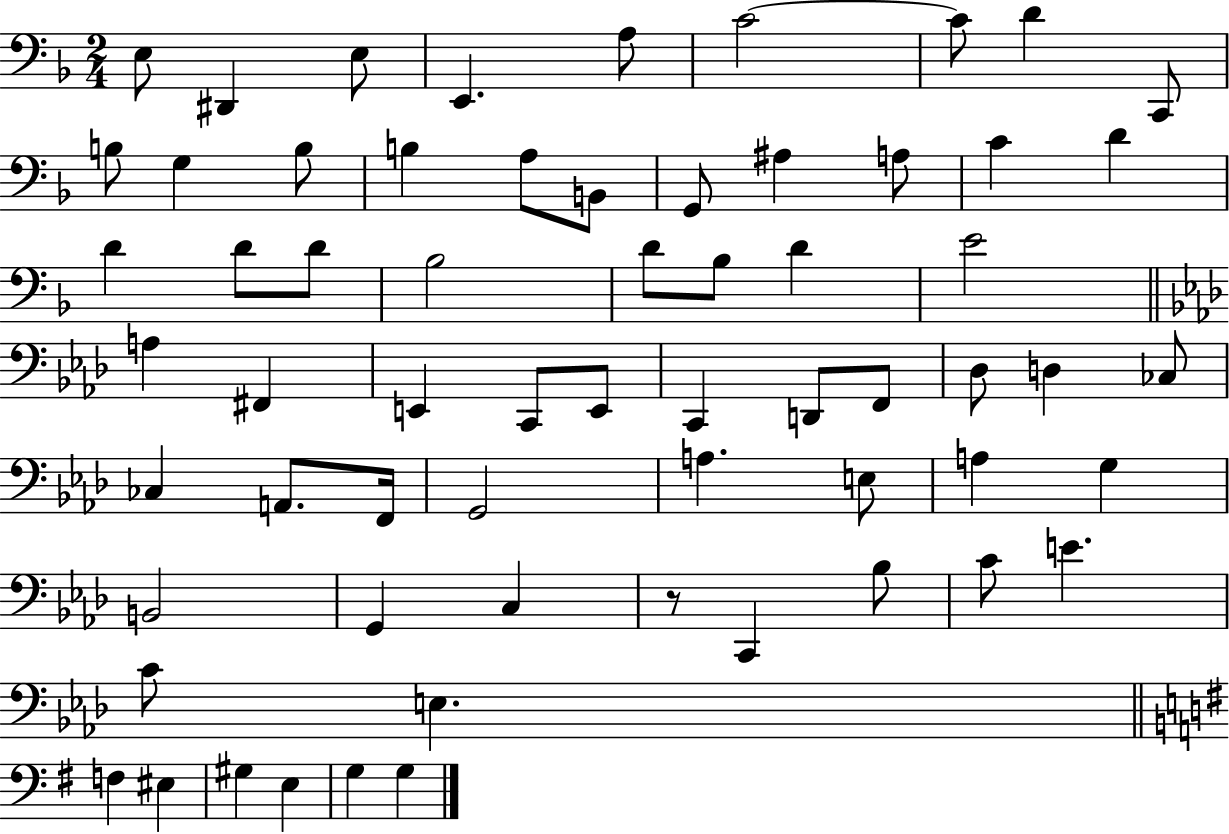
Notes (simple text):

E3/e D#2/q E3/e E2/q. A3/e C4/h C4/e D4/q C2/e B3/e G3/q B3/e B3/q A3/e B2/e G2/e A#3/q A3/e C4/q D4/q D4/q D4/e D4/e Bb3/h D4/e Bb3/e D4/q E4/h A3/q F#2/q E2/q C2/e E2/e C2/q D2/e F2/e Db3/e D3/q Cb3/e Cb3/q A2/e. F2/s G2/h A3/q. E3/e A3/q G3/q B2/h G2/q C3/q R/e C2/q Bb3/e C4/e E4/q. C4/e E3/q. F3/q E#3/q G#3/q E3/q G3/q G3/q